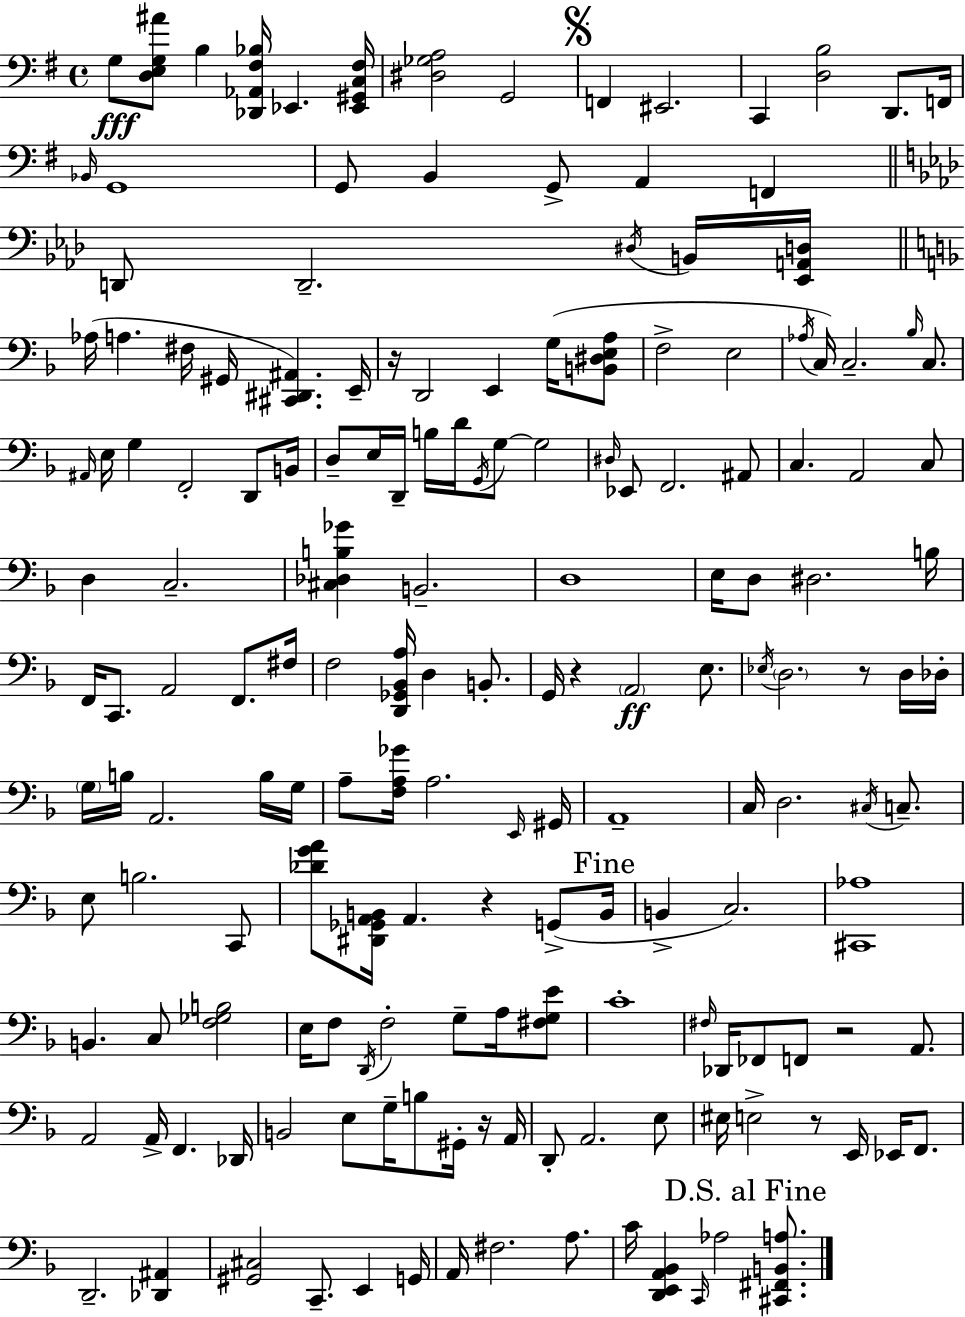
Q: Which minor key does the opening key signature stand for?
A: E minor